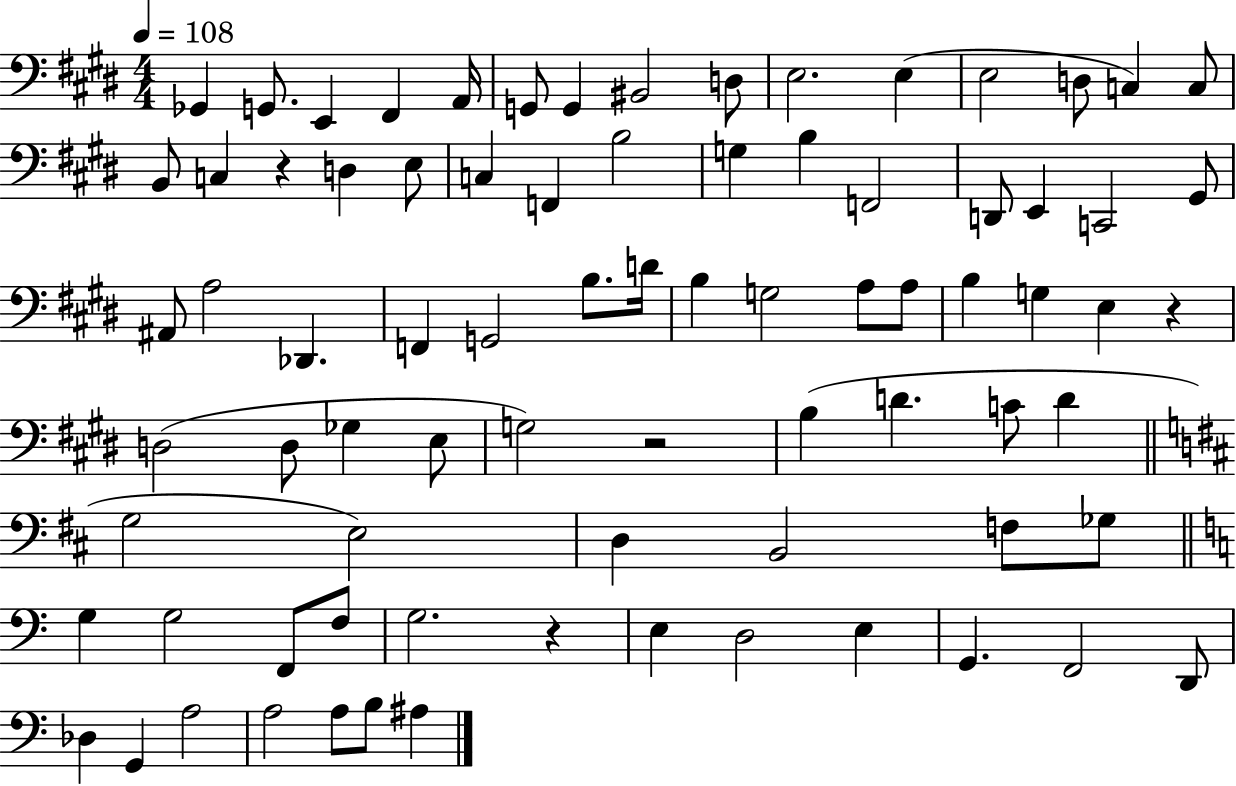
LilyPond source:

{
  \clef bass
  \numericTimeSignature
  \time 4/4
  \key e \major
  \tempo 4 = 108
  ges,4 g,8. e,4 fis,4 a,16 | g,8 g,4 bis,2 d8 | e2. e4( | e2 d8 c4) c8 | \break b,8 c4 r4 d4 e8 | c4 f,4 b2 | g4 b4 f,2 | d,8 e,4 c,2 gis,8 | \break ais,8 a2 des,4. | f,4 g,2 b8. d'16 | b4 g2 a8 a8 | b4 g4 e4 r4 | \break d2( d8 ges4 e8 | g2) r2 | b4( d'4. c'8 d'4 | \bar "||" \break \key d \major g2 e2) | d4 b,2 f8 ges8 | \bar "||" \break \key c \major g4 g2 f,8 f8 | g2. r4 | e4 d2 e4 | g,4. f,2 d,8 | \break des4 g,4 a2 | a2 a8 b8 ais4 | \bar "|."
}